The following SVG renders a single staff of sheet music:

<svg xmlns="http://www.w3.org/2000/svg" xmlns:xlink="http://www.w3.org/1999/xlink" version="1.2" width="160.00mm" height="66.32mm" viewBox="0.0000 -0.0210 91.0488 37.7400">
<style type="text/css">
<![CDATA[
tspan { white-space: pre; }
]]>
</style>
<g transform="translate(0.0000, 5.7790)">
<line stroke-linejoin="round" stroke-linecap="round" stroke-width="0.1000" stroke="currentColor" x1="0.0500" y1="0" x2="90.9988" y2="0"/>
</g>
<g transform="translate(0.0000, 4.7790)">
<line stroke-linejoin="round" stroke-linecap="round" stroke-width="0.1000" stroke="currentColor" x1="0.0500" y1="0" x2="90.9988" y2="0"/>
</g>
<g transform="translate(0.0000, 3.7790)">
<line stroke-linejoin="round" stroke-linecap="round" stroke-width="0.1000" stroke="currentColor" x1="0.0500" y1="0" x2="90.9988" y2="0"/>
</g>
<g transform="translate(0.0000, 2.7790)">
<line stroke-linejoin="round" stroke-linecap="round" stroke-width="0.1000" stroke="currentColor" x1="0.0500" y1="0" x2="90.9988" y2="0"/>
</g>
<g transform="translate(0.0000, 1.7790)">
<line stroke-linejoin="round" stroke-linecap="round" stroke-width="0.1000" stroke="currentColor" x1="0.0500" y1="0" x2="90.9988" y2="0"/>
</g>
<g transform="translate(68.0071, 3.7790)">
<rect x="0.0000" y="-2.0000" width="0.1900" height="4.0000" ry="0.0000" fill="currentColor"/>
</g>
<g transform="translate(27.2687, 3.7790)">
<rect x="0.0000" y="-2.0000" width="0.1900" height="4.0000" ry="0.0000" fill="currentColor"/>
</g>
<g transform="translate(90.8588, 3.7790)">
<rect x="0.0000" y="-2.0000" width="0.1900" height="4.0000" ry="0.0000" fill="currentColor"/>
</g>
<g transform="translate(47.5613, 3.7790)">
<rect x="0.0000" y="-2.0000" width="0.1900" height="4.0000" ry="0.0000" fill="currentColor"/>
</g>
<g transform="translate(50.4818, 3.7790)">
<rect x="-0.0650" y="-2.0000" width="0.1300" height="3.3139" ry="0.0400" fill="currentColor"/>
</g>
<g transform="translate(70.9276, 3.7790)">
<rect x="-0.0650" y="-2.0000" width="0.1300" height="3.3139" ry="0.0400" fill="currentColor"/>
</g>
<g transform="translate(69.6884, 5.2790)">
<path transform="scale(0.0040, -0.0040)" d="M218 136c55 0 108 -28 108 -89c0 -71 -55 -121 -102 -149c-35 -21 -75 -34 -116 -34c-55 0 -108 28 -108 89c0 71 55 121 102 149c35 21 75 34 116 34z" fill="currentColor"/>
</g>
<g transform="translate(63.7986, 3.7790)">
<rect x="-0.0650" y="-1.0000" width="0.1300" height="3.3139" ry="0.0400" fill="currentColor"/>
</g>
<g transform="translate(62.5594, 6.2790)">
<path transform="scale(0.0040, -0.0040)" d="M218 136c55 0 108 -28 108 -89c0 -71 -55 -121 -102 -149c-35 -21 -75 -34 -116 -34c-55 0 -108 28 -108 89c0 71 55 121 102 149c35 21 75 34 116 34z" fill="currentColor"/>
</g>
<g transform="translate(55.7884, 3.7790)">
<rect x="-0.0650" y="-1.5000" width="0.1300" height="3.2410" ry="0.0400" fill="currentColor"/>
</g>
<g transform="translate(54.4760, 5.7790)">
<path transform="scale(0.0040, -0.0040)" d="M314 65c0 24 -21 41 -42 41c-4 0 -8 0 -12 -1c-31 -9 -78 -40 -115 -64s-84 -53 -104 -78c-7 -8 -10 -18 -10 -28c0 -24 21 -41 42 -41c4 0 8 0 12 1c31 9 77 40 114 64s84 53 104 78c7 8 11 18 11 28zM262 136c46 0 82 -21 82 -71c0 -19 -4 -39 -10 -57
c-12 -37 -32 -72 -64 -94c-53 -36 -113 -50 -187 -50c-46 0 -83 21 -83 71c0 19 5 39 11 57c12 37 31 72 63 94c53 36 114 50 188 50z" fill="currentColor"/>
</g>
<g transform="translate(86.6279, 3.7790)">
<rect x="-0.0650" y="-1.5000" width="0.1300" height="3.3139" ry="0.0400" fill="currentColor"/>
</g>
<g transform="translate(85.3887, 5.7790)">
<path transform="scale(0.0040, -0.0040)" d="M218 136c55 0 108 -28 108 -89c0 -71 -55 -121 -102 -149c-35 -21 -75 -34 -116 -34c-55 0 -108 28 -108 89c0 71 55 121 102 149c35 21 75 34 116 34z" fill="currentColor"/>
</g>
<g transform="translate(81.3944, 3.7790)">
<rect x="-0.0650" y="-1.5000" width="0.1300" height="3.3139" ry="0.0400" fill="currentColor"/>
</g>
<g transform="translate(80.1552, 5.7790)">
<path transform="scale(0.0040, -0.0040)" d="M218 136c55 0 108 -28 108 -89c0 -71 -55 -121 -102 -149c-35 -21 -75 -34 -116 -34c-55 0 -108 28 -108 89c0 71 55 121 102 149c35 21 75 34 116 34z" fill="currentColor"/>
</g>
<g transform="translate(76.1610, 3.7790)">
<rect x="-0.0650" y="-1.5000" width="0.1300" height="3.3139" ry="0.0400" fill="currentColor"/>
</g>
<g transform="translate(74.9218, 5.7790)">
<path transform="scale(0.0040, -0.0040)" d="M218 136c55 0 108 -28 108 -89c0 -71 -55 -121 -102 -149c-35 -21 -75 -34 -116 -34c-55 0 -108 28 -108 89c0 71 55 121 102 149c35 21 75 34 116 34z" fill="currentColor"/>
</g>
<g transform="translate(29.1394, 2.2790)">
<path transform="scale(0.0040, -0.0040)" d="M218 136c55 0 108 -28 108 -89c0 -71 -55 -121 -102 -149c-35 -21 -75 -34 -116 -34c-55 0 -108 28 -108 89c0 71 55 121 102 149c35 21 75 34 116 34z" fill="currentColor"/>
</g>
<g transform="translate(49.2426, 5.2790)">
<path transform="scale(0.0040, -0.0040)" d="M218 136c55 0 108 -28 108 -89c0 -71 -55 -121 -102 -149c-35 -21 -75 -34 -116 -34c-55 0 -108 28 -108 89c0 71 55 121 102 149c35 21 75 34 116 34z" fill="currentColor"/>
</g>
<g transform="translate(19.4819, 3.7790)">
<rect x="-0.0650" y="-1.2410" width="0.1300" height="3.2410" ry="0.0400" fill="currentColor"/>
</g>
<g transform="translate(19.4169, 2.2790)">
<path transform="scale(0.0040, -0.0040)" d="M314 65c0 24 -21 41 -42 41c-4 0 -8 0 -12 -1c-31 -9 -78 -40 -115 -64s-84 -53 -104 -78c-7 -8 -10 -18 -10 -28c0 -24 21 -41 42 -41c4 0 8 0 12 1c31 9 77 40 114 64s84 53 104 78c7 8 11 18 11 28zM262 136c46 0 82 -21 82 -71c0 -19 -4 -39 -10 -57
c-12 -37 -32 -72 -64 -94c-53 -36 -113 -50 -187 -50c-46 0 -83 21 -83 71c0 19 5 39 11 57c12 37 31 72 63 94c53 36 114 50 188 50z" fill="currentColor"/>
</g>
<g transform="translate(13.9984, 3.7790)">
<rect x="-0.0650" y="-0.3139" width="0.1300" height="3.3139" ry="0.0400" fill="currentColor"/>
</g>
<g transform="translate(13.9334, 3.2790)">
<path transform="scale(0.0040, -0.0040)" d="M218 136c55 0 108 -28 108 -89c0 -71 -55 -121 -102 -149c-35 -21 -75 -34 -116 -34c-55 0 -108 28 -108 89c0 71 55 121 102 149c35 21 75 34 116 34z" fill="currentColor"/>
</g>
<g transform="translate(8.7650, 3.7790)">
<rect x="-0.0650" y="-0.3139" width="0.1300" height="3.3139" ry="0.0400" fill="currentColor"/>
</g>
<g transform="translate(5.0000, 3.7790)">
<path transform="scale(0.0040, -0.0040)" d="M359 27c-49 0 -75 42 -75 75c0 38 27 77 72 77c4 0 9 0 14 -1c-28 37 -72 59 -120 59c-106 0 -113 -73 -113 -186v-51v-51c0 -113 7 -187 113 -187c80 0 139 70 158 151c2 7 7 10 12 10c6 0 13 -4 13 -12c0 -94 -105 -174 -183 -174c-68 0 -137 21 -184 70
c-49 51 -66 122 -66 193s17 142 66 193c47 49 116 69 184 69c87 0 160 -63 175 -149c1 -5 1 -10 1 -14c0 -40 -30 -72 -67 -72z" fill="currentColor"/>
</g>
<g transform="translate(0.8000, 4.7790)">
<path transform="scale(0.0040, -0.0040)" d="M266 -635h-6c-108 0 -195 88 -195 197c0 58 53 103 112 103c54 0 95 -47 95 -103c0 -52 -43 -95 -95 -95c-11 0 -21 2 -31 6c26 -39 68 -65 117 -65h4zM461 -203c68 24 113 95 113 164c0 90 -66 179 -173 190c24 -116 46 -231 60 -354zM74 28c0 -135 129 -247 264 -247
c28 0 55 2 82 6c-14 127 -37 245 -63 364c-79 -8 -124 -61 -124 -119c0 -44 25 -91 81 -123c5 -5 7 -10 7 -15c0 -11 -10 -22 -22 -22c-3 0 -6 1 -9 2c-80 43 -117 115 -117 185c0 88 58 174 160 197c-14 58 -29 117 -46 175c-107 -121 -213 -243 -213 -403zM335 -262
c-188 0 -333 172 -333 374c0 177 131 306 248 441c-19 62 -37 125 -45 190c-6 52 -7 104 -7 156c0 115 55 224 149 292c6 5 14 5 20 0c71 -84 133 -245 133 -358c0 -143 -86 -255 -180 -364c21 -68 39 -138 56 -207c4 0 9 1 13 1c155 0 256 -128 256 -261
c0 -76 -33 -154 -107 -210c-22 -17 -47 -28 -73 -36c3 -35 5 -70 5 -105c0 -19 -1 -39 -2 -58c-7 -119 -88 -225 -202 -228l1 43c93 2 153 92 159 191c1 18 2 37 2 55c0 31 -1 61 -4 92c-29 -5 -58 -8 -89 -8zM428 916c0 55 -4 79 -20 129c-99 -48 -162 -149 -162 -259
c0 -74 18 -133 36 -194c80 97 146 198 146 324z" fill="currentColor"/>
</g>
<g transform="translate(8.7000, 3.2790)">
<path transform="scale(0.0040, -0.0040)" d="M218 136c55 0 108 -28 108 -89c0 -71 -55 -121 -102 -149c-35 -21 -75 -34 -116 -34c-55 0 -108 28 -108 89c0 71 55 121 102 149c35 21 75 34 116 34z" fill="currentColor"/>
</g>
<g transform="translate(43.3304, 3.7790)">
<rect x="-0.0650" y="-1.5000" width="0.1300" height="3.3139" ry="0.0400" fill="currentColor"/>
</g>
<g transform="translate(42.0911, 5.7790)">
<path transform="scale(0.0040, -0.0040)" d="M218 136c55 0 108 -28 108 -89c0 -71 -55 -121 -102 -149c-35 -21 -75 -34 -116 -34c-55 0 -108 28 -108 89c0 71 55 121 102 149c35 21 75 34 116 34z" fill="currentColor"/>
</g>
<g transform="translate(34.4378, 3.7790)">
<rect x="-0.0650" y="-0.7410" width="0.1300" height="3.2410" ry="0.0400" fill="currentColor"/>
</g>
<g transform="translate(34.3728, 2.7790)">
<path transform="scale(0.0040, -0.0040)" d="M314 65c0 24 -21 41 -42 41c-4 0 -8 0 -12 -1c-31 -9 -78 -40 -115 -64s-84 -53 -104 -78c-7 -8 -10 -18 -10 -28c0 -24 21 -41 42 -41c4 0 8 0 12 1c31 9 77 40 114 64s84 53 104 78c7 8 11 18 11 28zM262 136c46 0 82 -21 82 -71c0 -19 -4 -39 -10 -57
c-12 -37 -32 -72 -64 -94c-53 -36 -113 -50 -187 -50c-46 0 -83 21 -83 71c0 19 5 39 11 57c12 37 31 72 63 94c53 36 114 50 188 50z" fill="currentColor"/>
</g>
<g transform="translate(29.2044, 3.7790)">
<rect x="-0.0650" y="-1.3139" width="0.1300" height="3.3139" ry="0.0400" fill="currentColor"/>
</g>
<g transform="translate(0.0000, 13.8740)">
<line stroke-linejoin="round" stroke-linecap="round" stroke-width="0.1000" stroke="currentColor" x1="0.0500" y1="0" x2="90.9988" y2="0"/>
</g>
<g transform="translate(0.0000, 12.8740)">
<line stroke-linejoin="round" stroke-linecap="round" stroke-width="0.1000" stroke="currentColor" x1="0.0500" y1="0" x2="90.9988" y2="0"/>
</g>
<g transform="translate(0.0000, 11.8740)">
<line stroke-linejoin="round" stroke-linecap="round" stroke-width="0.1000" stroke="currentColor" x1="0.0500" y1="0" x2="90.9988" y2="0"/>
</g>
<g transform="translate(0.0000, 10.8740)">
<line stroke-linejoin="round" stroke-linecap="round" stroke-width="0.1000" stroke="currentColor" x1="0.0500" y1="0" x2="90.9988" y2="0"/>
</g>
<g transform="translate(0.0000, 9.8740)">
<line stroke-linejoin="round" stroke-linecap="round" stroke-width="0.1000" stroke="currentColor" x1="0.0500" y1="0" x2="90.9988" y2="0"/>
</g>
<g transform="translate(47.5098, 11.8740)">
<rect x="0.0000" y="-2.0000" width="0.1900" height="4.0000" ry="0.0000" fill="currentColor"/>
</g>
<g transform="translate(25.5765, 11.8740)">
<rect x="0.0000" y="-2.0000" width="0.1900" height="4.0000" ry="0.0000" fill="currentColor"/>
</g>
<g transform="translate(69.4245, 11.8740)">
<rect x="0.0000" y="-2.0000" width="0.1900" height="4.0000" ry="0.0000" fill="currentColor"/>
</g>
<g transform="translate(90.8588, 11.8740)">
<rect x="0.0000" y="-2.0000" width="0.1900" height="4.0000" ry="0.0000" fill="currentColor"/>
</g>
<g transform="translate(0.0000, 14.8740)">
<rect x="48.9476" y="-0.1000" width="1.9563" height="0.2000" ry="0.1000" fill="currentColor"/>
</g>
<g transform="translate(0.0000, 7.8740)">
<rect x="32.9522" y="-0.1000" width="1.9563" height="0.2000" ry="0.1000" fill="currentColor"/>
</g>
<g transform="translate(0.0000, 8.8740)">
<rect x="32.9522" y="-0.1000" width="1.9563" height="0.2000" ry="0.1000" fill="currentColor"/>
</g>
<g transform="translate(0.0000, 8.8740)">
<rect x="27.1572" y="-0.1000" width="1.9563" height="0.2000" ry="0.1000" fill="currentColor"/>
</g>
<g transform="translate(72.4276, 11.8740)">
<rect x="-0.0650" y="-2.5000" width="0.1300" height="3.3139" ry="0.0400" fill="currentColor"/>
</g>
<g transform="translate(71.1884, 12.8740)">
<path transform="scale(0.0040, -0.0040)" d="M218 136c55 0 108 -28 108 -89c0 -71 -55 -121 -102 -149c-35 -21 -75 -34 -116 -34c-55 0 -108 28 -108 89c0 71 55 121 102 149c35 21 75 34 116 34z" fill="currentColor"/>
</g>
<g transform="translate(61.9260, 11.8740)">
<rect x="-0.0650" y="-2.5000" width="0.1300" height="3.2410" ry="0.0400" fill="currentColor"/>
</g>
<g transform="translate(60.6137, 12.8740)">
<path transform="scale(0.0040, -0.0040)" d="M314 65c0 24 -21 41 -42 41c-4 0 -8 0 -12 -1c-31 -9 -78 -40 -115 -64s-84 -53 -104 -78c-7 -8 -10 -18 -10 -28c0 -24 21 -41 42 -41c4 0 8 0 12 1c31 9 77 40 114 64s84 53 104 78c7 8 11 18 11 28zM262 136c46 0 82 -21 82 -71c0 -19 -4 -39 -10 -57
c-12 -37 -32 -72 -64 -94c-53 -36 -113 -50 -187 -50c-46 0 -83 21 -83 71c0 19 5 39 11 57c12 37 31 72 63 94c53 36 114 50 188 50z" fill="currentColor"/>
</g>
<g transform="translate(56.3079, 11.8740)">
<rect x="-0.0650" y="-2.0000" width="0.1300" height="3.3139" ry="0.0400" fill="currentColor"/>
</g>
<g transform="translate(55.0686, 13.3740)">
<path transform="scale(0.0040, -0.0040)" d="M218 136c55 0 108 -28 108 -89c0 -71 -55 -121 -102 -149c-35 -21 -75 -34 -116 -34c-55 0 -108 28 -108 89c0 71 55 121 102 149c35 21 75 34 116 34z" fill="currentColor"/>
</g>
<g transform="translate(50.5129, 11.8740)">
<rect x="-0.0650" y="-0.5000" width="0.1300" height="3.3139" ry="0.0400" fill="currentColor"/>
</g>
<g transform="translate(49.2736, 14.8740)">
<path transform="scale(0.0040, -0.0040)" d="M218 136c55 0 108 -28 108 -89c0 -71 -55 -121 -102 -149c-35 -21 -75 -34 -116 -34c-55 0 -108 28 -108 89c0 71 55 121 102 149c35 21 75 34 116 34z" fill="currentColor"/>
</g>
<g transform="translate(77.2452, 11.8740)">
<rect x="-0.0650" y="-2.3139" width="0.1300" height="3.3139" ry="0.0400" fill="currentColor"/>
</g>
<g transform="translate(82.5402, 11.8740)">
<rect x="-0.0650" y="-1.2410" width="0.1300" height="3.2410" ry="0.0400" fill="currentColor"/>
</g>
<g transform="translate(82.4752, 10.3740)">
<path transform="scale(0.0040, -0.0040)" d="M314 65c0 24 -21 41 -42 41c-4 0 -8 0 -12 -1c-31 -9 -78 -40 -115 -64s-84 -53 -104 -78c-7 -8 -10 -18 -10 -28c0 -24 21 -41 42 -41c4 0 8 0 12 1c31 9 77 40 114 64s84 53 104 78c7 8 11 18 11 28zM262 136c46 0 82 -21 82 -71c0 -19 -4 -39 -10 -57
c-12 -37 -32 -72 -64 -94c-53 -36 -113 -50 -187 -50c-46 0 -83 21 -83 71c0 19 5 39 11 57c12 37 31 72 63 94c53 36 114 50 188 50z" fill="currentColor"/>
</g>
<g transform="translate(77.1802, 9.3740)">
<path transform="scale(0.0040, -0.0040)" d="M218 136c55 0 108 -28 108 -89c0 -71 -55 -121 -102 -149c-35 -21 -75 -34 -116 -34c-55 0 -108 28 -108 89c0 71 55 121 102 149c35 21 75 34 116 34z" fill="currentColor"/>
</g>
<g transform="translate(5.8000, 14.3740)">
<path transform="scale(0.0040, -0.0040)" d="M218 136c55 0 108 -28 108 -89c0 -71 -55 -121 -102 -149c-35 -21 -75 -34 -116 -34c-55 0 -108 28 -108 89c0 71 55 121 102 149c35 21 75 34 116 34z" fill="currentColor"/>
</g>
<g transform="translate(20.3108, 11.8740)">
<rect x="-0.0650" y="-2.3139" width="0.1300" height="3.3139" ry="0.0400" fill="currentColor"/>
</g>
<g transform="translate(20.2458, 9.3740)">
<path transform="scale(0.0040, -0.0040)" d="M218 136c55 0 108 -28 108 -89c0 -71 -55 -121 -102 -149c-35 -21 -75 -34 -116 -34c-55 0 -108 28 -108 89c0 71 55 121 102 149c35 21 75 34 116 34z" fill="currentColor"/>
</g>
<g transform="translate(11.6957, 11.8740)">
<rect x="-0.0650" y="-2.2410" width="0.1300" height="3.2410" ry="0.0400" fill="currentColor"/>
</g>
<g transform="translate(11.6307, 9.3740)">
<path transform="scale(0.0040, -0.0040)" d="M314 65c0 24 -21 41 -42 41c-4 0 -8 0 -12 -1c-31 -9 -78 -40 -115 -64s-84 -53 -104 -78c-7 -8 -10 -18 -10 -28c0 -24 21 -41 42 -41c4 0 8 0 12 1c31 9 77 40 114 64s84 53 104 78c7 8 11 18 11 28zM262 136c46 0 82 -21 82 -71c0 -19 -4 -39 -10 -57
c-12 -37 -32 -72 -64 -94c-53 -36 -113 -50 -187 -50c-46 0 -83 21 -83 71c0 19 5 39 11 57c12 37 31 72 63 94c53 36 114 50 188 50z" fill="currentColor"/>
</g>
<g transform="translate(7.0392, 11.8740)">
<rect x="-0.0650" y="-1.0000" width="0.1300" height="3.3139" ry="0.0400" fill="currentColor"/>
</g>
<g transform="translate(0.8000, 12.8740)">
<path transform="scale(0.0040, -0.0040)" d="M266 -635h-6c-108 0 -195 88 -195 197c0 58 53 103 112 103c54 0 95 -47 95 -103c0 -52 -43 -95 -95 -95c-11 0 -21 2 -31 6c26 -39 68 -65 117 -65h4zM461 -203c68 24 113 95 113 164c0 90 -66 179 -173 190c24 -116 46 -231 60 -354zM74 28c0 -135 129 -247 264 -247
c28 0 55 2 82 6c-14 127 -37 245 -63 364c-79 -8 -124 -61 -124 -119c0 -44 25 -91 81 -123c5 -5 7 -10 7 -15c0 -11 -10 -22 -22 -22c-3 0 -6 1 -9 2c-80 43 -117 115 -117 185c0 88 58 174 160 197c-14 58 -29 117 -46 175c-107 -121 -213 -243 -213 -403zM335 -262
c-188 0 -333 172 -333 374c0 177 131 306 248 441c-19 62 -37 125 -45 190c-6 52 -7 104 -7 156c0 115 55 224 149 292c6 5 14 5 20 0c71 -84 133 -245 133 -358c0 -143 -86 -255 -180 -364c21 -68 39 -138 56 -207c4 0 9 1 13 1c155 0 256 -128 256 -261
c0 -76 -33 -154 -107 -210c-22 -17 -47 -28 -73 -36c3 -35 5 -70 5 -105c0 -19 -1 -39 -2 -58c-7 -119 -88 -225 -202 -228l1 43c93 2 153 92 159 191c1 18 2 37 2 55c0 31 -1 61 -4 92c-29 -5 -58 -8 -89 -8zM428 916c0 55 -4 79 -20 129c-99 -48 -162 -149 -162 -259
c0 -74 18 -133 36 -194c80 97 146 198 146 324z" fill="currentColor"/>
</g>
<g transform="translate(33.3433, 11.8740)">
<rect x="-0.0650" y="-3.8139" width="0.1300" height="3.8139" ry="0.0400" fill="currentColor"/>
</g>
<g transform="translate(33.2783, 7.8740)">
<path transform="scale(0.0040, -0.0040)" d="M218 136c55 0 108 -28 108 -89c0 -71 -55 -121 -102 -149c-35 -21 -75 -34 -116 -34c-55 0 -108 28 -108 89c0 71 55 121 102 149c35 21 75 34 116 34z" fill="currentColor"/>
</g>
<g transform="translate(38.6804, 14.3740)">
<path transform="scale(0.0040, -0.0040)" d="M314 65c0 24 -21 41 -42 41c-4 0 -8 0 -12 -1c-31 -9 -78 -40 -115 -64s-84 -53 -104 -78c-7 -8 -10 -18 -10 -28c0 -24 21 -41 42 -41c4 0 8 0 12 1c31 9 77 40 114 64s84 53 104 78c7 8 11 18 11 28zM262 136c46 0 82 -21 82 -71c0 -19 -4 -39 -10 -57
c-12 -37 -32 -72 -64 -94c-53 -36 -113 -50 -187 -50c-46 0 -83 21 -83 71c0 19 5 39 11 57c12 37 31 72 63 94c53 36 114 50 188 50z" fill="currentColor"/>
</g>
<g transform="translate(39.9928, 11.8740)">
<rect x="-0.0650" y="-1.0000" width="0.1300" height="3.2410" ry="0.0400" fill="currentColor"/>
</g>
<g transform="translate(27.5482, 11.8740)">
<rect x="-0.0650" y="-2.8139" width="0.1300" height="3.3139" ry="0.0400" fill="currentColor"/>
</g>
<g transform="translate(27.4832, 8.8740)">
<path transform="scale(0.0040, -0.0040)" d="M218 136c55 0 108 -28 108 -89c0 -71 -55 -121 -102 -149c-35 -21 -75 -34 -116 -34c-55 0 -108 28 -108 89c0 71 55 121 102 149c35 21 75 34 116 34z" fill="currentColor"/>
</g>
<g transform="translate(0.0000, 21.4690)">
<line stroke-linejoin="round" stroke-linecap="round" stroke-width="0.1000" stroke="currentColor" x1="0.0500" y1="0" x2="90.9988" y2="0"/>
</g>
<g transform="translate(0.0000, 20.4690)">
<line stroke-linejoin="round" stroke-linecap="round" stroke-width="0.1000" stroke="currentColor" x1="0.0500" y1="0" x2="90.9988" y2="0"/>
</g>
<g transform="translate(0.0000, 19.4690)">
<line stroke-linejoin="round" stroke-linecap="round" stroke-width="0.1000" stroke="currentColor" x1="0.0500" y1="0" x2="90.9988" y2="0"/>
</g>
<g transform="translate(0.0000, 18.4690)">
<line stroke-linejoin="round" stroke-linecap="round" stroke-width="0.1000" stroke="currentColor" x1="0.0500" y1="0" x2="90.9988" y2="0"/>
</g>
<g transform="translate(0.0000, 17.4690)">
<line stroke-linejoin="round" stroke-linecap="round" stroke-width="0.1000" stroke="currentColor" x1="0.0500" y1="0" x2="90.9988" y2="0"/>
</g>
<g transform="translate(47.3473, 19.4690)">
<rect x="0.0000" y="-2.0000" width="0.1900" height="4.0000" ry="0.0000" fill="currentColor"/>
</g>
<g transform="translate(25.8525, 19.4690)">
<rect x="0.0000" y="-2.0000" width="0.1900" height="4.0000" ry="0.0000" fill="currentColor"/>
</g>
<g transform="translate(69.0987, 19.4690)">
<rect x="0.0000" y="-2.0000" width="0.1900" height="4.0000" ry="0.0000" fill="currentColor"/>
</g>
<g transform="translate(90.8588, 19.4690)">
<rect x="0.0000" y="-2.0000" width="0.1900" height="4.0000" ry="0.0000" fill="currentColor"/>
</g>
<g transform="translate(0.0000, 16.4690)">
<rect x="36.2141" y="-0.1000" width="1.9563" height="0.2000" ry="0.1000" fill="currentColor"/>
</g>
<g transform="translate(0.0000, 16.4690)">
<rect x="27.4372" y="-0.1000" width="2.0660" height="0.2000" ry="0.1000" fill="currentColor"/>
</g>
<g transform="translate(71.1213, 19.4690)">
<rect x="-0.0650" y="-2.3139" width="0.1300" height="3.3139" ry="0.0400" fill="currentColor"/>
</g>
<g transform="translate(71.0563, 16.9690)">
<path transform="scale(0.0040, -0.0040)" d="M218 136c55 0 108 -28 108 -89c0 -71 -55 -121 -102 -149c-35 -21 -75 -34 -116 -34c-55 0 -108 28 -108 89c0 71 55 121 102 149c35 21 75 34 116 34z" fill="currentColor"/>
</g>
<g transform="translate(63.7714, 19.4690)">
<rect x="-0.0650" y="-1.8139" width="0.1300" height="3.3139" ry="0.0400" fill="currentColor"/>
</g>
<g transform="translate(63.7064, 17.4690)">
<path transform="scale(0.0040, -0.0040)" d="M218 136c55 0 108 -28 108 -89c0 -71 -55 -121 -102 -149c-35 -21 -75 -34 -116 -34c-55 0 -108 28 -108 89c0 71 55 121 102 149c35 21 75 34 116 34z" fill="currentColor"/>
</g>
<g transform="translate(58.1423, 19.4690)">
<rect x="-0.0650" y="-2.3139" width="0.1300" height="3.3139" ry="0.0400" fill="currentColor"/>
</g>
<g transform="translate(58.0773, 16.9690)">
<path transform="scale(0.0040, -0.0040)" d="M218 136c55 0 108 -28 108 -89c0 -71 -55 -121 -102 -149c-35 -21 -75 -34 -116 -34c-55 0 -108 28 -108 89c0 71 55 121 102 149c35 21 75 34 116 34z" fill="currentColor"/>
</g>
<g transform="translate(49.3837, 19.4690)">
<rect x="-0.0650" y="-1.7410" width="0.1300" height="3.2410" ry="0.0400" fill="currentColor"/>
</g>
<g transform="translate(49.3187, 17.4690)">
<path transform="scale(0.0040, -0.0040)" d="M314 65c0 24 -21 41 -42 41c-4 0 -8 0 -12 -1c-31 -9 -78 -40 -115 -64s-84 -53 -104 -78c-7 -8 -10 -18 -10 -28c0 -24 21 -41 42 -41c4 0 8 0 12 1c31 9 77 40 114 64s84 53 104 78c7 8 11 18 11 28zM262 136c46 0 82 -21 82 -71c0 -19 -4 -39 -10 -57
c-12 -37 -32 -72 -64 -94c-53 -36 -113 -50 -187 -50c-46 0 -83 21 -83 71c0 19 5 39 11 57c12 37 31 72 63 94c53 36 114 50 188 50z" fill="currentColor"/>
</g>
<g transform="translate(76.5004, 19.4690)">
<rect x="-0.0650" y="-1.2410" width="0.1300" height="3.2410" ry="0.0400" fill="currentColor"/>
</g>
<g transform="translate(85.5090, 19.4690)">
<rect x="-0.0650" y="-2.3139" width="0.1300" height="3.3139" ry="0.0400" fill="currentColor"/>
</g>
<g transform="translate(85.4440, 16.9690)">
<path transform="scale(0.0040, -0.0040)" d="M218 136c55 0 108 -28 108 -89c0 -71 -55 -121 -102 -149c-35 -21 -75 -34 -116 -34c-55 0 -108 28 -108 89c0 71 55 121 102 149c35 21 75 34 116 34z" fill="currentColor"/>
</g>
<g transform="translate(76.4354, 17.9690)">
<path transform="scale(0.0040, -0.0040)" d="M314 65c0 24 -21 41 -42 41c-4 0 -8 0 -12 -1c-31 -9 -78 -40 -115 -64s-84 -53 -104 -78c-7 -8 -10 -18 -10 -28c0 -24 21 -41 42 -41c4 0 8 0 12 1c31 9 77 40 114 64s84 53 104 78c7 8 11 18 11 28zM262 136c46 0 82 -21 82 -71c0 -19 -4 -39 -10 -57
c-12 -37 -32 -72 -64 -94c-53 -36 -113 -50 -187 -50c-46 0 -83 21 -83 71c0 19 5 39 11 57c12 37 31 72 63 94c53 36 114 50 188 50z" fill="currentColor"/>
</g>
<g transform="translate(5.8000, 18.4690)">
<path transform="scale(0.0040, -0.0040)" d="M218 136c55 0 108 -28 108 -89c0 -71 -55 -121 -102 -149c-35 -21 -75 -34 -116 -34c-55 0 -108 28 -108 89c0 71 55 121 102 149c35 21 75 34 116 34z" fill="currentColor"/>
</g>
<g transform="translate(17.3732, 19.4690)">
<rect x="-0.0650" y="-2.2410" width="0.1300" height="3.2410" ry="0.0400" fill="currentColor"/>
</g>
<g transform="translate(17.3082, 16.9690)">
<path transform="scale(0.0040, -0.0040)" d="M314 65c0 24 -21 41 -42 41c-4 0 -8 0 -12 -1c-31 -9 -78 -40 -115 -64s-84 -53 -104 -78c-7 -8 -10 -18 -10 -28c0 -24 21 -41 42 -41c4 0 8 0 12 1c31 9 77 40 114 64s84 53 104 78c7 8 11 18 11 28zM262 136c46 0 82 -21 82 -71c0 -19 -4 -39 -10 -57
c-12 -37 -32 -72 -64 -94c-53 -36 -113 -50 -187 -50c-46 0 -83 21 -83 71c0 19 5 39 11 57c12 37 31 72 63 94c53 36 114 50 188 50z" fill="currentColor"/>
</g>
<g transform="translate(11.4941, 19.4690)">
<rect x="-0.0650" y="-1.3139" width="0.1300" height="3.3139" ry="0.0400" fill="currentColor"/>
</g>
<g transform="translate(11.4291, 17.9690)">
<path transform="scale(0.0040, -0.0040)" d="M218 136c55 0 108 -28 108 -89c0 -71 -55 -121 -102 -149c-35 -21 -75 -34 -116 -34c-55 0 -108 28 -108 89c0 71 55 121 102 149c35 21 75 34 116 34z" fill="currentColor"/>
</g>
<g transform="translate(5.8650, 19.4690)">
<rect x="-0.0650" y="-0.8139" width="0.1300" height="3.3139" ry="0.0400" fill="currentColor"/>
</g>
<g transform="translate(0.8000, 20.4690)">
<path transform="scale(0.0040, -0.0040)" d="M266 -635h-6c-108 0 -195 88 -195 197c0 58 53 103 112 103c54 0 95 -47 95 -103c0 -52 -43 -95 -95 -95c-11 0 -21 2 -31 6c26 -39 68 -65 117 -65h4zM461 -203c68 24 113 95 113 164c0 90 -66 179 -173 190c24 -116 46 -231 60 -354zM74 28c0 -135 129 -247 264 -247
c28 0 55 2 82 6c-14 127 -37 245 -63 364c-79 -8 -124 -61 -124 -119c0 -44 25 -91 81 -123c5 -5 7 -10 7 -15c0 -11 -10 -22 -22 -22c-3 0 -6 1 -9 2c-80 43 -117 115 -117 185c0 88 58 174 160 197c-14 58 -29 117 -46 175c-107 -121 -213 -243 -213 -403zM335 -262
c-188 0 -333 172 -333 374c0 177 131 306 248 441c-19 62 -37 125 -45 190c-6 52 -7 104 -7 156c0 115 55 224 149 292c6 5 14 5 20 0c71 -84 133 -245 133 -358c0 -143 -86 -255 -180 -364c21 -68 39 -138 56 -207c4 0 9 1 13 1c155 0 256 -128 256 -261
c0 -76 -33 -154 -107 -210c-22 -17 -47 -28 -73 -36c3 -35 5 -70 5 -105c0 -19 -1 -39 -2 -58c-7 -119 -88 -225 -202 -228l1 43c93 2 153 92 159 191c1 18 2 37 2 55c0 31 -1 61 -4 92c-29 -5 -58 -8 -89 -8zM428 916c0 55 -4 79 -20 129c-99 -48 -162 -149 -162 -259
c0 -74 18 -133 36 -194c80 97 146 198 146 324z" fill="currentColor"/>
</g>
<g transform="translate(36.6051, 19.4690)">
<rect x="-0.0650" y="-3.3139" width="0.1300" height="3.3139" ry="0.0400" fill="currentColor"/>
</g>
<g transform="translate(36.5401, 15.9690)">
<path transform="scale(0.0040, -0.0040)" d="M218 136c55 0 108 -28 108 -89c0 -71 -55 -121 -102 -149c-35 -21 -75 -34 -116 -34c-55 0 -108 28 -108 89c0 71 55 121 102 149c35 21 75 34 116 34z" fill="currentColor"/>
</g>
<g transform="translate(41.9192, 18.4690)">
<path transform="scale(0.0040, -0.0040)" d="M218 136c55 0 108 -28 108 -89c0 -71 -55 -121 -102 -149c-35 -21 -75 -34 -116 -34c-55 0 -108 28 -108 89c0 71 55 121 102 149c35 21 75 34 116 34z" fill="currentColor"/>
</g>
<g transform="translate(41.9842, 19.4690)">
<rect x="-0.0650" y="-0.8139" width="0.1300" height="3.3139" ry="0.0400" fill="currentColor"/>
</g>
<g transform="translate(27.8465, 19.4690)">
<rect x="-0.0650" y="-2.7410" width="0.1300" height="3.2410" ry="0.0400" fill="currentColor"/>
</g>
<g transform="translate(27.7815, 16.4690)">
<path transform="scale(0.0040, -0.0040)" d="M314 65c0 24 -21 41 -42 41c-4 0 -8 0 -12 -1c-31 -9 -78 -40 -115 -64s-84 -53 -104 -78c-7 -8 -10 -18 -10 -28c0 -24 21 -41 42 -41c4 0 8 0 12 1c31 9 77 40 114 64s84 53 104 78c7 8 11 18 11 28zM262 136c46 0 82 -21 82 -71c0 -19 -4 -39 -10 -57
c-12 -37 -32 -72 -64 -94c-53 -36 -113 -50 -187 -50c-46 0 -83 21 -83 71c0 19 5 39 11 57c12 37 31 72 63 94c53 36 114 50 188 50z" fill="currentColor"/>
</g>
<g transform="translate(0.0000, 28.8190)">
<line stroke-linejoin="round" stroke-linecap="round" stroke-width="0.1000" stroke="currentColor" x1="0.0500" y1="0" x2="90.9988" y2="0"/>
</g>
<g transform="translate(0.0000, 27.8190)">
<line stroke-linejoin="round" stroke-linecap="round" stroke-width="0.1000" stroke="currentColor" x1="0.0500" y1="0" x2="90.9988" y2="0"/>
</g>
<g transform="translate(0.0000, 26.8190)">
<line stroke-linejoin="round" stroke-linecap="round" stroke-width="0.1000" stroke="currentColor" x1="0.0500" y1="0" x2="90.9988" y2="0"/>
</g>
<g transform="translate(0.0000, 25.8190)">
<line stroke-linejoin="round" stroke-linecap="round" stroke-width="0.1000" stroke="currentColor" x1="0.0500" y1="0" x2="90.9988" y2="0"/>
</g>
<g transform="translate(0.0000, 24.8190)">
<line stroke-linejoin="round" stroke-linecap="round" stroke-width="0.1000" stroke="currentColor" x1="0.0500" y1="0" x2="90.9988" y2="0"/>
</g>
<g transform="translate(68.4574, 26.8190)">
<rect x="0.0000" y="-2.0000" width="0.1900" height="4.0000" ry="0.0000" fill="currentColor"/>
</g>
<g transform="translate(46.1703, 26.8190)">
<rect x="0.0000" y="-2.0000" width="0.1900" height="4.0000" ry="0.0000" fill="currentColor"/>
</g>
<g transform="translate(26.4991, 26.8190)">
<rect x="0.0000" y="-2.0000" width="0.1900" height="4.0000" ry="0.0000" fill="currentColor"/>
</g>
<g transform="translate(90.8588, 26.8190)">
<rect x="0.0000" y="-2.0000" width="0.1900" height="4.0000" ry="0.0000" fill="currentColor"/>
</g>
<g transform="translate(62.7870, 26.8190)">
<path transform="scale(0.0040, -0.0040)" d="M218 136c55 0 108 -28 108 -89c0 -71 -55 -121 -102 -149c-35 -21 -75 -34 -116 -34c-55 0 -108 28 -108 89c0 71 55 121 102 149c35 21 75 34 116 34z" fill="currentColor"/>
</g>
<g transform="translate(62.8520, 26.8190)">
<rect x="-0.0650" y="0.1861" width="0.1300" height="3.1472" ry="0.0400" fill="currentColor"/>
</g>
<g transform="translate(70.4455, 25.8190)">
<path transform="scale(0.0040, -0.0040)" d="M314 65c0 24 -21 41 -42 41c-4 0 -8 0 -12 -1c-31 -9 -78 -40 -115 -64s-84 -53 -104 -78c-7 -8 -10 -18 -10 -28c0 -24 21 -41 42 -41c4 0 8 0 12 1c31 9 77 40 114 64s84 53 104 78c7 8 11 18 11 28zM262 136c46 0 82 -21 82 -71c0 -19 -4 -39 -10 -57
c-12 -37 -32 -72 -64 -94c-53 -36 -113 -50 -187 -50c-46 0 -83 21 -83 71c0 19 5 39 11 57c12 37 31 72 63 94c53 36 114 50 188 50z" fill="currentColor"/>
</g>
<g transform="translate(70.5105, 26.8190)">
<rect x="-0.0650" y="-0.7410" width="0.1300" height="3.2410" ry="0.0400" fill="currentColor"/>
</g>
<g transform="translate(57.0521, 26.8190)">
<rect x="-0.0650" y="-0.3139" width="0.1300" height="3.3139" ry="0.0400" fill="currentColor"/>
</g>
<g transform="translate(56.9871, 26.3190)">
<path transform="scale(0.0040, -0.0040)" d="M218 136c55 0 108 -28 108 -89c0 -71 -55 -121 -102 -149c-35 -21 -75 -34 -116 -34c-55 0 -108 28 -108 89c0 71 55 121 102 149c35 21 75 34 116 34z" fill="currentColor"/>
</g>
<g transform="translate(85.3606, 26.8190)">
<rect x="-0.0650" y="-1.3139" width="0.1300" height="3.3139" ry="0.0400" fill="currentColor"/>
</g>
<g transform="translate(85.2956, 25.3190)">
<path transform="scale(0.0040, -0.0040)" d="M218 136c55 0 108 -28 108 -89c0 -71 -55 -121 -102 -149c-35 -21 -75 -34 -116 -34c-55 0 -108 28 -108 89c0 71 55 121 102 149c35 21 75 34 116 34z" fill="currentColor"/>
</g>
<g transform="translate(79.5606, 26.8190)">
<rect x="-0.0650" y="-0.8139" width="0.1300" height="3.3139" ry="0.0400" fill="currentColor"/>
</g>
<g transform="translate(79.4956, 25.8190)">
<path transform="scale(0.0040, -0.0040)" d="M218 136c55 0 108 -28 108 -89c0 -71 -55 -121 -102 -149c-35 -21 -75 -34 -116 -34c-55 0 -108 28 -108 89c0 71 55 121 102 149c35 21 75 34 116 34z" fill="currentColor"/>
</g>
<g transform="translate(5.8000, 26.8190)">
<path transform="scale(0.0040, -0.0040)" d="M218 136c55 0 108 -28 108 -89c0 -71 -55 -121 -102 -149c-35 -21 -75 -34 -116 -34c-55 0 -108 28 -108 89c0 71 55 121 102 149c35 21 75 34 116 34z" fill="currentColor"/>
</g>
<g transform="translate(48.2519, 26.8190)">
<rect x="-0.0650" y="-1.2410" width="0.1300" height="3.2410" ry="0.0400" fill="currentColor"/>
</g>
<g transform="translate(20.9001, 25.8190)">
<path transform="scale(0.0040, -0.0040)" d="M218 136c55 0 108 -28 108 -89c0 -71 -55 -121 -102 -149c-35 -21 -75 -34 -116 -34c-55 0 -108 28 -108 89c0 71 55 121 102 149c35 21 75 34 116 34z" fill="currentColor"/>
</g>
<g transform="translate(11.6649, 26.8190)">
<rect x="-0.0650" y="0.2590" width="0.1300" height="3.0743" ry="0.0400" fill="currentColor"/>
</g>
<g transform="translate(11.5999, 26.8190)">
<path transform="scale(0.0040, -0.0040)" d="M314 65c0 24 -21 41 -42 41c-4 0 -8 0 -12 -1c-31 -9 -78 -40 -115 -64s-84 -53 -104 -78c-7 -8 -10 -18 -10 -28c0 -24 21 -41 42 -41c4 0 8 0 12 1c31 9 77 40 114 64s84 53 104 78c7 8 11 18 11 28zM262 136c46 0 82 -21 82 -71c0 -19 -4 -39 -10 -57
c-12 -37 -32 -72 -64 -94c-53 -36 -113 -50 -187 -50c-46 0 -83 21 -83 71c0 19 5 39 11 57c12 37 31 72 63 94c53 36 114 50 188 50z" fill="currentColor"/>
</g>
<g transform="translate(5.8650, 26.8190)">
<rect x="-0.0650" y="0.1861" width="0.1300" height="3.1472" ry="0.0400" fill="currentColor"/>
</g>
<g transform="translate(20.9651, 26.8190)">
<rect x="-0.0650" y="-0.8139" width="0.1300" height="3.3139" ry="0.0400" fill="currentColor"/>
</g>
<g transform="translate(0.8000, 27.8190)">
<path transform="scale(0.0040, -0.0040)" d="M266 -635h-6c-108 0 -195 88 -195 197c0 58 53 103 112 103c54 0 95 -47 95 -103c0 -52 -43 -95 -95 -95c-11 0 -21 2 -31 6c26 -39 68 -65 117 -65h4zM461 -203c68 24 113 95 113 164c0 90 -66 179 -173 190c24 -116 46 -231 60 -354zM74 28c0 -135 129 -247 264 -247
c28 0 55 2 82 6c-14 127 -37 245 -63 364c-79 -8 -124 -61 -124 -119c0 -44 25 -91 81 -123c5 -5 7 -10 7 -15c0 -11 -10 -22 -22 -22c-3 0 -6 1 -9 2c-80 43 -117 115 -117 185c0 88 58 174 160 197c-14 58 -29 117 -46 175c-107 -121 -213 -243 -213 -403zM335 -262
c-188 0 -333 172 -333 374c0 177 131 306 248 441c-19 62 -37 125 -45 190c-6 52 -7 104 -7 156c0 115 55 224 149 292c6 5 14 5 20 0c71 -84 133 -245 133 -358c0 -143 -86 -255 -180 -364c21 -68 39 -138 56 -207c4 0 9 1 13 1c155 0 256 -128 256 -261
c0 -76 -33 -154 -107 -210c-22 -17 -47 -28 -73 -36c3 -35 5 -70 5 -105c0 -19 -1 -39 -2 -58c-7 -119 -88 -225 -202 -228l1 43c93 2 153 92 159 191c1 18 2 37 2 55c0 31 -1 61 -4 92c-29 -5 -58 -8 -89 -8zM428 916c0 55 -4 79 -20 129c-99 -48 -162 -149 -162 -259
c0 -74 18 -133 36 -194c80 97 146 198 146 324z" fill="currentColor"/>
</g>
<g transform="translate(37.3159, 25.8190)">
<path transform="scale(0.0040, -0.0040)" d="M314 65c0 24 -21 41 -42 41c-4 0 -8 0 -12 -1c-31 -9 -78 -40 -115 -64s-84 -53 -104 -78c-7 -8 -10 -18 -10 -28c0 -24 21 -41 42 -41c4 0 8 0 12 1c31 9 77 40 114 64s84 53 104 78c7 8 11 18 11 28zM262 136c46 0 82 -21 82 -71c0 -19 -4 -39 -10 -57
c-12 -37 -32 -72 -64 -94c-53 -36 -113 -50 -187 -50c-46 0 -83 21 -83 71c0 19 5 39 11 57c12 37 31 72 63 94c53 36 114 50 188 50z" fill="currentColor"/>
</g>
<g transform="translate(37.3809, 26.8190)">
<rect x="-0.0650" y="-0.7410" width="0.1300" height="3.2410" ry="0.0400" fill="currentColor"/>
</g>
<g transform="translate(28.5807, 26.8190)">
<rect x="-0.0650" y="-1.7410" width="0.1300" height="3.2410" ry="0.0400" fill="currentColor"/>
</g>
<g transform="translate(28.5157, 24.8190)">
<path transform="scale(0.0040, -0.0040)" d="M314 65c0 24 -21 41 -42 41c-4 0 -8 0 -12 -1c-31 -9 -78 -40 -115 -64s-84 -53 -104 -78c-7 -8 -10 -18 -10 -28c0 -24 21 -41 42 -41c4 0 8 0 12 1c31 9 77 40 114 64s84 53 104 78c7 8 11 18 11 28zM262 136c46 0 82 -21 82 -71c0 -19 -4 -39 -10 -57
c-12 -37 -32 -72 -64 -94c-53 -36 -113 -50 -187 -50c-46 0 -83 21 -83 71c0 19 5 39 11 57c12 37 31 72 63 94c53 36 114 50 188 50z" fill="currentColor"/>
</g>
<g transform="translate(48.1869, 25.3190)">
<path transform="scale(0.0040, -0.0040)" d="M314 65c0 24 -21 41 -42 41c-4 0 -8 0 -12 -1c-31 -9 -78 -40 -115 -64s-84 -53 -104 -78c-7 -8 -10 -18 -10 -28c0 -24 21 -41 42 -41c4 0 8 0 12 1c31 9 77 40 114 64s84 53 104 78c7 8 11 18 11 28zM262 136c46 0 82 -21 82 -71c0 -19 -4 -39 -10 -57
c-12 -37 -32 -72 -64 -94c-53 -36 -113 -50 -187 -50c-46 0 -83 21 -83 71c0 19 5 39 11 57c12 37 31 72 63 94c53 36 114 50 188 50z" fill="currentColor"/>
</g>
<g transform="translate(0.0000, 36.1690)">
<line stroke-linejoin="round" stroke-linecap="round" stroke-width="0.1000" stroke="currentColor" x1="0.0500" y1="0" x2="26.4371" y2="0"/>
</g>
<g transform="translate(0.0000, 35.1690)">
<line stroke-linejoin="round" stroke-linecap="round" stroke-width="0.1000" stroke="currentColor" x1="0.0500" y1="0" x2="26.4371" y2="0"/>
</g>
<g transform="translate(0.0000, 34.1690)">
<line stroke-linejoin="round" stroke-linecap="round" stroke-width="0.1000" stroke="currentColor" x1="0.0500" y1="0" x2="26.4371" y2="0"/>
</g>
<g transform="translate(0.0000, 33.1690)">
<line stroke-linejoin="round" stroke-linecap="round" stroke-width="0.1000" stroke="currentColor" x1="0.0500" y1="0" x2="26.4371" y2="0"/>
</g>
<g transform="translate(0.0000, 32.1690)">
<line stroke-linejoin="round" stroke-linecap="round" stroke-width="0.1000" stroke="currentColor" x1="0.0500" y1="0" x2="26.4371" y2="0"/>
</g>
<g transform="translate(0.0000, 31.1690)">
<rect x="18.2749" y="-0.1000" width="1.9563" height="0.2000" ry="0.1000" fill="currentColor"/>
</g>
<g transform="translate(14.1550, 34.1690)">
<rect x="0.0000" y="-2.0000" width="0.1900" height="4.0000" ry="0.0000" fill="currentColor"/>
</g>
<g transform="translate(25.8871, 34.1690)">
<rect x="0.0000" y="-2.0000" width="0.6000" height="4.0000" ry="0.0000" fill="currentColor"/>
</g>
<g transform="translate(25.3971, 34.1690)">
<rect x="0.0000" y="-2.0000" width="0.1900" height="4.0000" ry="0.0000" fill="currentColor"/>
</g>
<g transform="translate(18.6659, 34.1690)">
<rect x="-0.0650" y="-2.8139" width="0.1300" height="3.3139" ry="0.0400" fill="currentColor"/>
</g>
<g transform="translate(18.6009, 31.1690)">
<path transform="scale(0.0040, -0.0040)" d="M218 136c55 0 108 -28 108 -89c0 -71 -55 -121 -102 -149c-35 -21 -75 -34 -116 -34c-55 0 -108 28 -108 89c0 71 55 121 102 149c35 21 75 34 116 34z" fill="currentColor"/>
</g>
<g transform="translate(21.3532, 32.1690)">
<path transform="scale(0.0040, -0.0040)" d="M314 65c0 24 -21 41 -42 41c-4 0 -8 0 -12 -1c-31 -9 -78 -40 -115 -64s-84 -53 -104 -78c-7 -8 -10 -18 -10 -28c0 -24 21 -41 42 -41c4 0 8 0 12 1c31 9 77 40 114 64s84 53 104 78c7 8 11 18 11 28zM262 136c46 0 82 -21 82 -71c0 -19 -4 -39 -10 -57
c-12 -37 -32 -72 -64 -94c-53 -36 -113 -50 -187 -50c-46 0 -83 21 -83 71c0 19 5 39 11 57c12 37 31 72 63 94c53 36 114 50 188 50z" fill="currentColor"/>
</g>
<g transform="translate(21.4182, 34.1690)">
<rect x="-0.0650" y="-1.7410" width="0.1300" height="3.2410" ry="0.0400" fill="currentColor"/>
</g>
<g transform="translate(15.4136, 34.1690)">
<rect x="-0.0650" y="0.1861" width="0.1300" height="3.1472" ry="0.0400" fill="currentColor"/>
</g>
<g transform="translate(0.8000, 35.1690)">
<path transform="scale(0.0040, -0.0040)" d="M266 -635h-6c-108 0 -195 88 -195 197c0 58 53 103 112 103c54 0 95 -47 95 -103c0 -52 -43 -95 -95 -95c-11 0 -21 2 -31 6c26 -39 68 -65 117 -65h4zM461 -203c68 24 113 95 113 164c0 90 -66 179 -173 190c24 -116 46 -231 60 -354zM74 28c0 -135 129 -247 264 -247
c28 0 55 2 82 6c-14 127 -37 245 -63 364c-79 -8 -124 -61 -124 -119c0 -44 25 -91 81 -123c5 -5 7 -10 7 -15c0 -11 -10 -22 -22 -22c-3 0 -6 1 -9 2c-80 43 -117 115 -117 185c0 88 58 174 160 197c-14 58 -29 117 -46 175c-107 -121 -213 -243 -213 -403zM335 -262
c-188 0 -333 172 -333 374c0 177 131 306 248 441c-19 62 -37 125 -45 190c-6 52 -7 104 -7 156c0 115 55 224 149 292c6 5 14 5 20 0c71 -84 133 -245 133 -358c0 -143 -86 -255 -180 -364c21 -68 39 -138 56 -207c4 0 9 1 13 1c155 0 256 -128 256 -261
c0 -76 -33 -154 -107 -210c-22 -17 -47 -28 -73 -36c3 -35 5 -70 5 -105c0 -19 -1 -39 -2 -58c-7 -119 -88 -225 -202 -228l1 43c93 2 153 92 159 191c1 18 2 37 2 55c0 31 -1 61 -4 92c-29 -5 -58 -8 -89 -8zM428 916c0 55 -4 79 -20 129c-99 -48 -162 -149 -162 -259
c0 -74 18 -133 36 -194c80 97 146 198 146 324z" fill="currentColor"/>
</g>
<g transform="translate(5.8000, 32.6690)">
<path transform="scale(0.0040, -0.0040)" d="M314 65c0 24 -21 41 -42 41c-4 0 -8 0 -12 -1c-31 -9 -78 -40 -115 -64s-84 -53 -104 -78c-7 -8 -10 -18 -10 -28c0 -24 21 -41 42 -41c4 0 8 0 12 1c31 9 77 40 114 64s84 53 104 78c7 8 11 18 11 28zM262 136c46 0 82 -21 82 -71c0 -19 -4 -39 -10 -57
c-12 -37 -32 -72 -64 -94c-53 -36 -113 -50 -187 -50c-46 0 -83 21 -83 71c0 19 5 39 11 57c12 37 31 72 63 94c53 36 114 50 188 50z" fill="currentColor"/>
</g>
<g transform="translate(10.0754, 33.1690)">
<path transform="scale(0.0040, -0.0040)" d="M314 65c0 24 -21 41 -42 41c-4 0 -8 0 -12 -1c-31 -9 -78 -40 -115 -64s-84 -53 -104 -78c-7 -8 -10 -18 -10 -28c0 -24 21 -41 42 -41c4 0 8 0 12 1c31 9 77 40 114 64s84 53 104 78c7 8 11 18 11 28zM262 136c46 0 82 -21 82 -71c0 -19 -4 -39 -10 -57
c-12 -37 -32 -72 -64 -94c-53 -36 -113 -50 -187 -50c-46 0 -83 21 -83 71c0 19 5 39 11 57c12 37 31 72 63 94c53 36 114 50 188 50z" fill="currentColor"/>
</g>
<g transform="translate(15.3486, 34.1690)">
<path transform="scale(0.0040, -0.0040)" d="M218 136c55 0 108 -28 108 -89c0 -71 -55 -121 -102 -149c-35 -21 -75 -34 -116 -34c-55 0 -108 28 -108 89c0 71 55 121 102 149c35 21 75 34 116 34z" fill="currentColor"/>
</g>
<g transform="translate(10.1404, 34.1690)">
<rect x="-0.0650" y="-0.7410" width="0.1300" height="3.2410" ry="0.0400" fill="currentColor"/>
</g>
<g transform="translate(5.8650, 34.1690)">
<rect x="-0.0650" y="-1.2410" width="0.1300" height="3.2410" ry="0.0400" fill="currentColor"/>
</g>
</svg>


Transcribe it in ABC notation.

X:1
T:
M:C
L:1/8
K:C
c2 c2 e4 | e2 d4 E2 | F2 E4 D2 | F2 E2 E2 E2 |
D2 g4 g2 | a2 c'2 D4 | C2 F2 G4 | G2 g2 e4 |
d2 e2 g4 | a4 b2 d2 | f4 g2 f2 | g2 e4 g2 |
B2 B4 d2 | f4 d4 | e4 c2 B2 | d4 d2 e2 |
e4 d4 | B2 a2 f4 |]